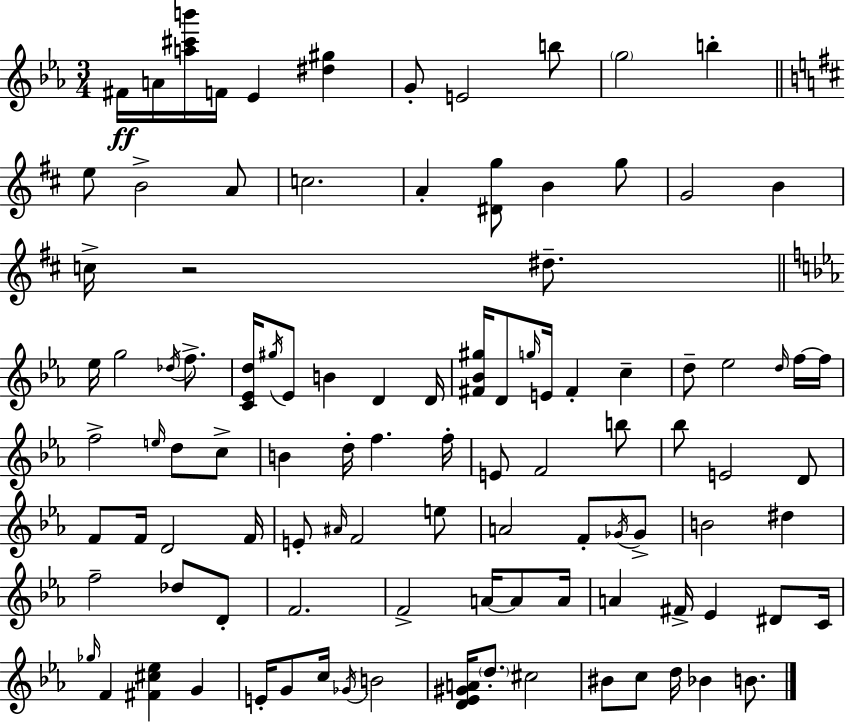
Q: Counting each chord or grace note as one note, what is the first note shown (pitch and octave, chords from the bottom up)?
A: F#4